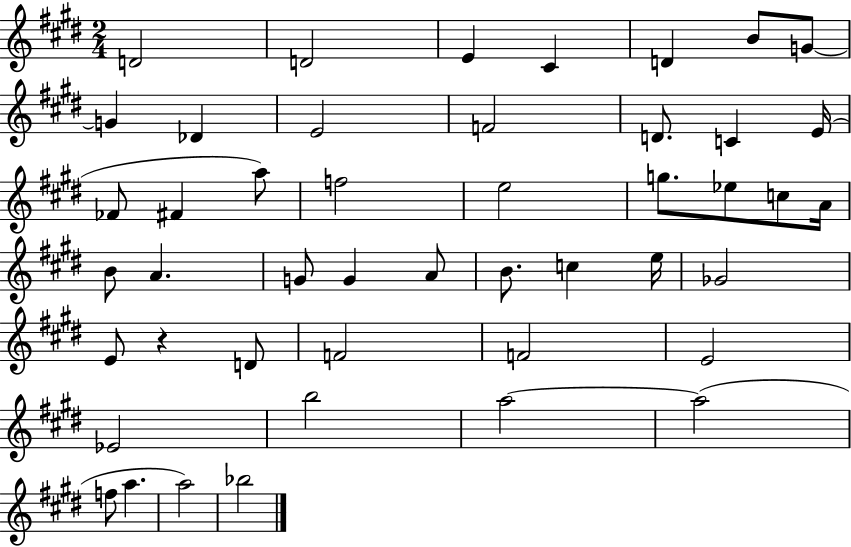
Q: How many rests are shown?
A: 1